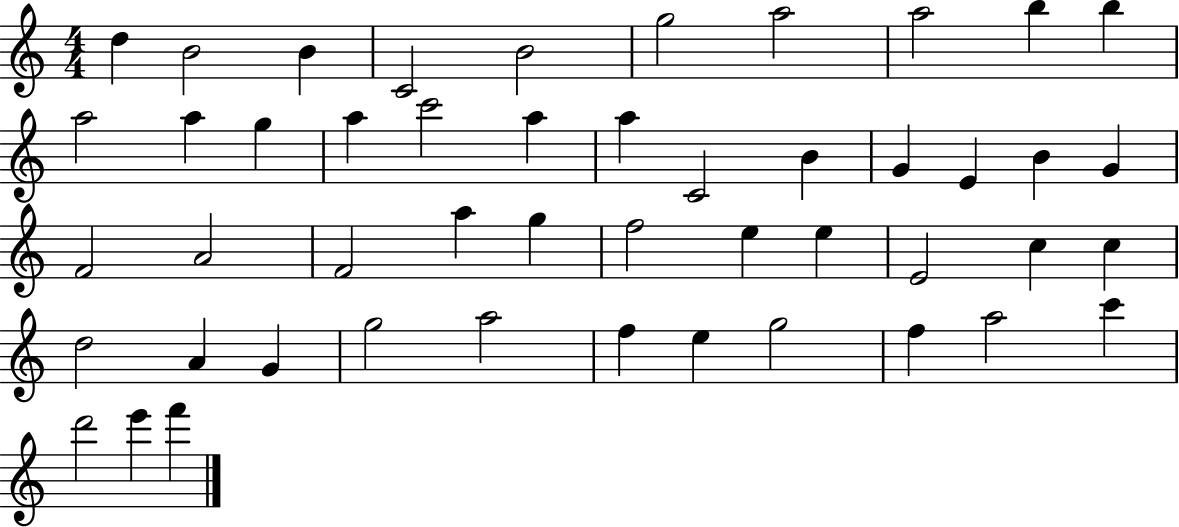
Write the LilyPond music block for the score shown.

{
  \clef treble
  \numericTimeSignature
  \time 4/4
  \key c \major
  d''4 b'2 b'4 | c'2 b'2 | g''2 a''2 | a''2 b''4 b''4 | \break a''2 a''4 g''4 | a''4 c'''2 a''4 | a''4 c'2 b'4 | g'4 e'4 b'4 g'4 | \break f'2 a'2 | f'2 a''4 g''4 | f''2 e''4 e''4 | e'2 c''4 c''4 | \break d''2 a'4 g'4 | g''2 a''2 | f''4 e''4 g''2 | f''4 a''2 c'''4 | \break d'''2 e'''4 f'''4 | \bar "|."
}